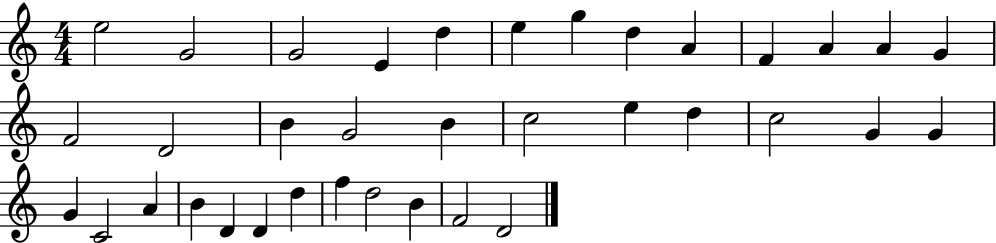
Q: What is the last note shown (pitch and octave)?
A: D4